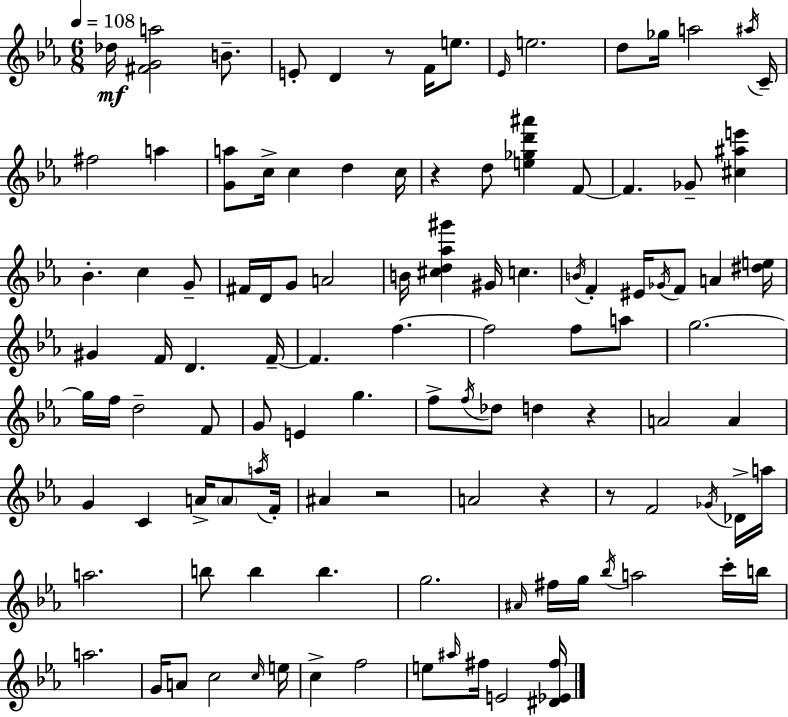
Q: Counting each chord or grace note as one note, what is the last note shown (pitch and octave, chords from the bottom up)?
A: [D#4,Eb4,F#5]